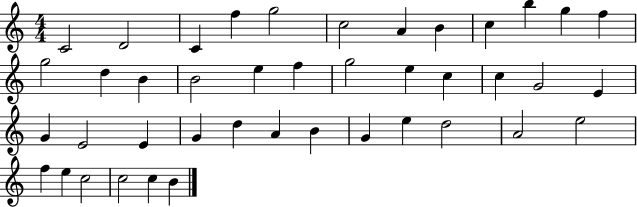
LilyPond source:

{
  \clef treble
  \numericTimeSignature
  \time 4/4
  \key c \major
  c'2 d'2 | c'4 f''4 g''2 | c''2 a'4 b'4 | c''4 b''4 g''4 f''4 | \break g''2 d''4 b'4 | b'2 e''4 f''4 | g''2 e''4 c''4 | c''4 g'2 e'4 | \break g'4 e'2 e'4 | g'4 d''4 a'4 b'4 | g'4 e''4 d''2 | a'2 e''2 | \break f''4 e''4 c''2 | c''2 c''4 b'4 | \bar "|."
}